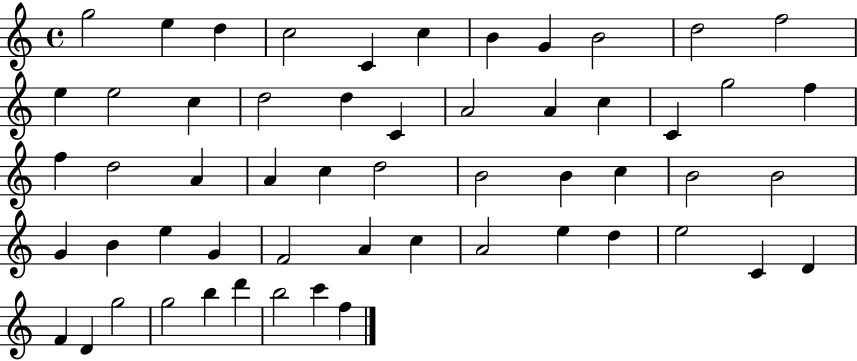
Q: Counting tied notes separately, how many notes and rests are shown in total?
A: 56